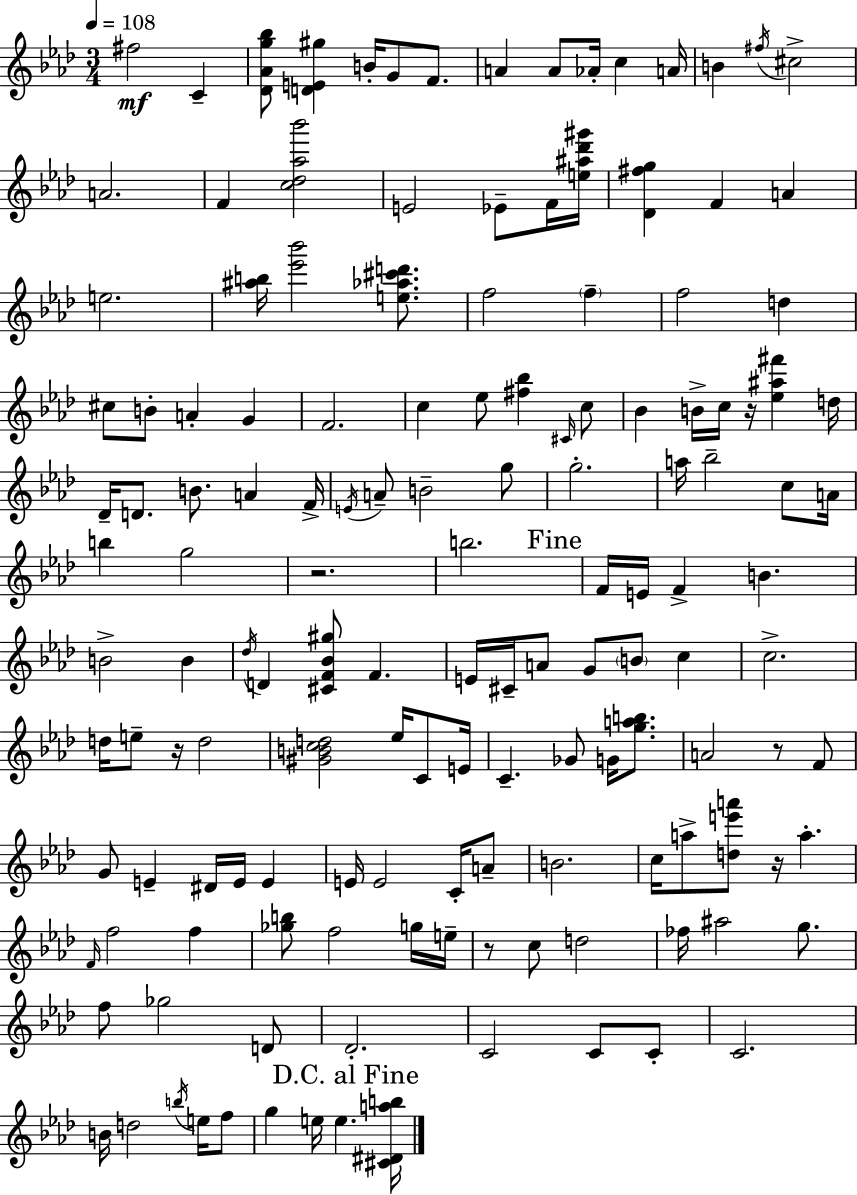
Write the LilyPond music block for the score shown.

{
  \clef treble
  \numericTimeSignature
  \time 3/4
  \key f \minor
  \tempo 4 = 108
  fis''2\mf c'4-- | <des' aes' g'' bes''>8 <d' e' gis''>4 b'16-. g'8 f'8. | a'4 a'8 aes'16-. c''4 a'16 | b'4 \acciaccatura { fis''16 } cis''2-> | \break a'2. | f'4 <c'' des'' aes'' bes'''>2 | e'2 ees'8-- f'16 <e'' ais'' des''' gis'''>16 | <des' fis'' g''>4 f'4 a'4 | \break e''2. | <ais'' b''>16 <ees''' bes'''>2 <e'' aes'' cis''' d'''>8. | f''2 \parenthesize f''4-- | f''2 d''4 | \break cis''8 b'8-. a'4-. g'4 | f'2. | c''4 ees''8 <fis'' bes''>4 \grace { cis'16 } c''8 | bes'4 b'16-> c''16 r16 <ees'' ais'' fis'''>4 d''16 | \break des'16-- d'8. b'8. a'4 f'16-> | \acciaccatura { e'16 } a'8-- b'2-- g''8 | g''2.-. | a''16 bes''2-- c''8 a'16 | \break b''4 g''2 | r2. | b''2. | \once \override Score.RehearsalMark.break-visibility = #begin-of-line-invisible \once \override Score.RehearsalMark.self-alignment-X = #RIGHT \mark "Fine" f'16 e'16 f'4-> b'4. | \break b'2-> b'4 | \acciaccatura { des''16 } d'4 <cis' f' bes' gis''>8 f'4. | e'16 cis'16-- a'8 g'8 \parenthesize b'8 c''4 | c''2.-> | \break d''16 e''8-- r16 d''2 | <gis' b' c'' d''>2 ees''16 c'8 e'16 | c'4.-- ges'8 g'16 <g'' a'' b''>8. | a'2 r8 f'8 | \break g'8 e'4-- dis'16 e'16 e'4 | e'16 e'2 c'16-. a'8-- | b'2. | c''16 a''8-> <d'' e''' a'''>8 r16 a''4.-. | \break \grace { f'16 } f''2 f''4 | <ges'' b''>8 f''2 g''16 e''16-- | r8 c''8 d''2 | fes''16 ais''2 g''8. | \break f''8 ges''2 d'8 | des'2.-. | c'2 c'8 c'8-. | c'2. | \break b'16 d''2 \acciaccatura { b''16 } e''16 f''8 | g''4 e''16 e''4. <cis' dis' a'' b''>16 | \once \override Score.RehearsalMark.break-visibility = #begin-of-line-invisible \once \override Score.RehearsalMark.self-alignment-X = #RIGHT \mark "D.C. al Fine" \bar "|."
}